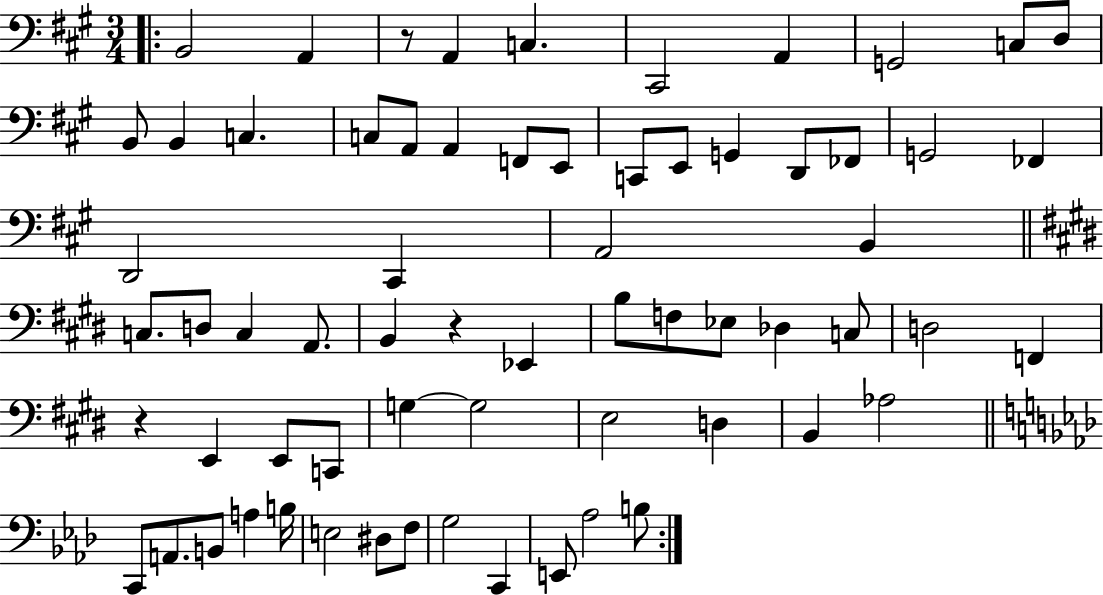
{
  \clef bass
  \numericTimeSignature
  \time 3/4
  \key a \major
  \repeat volta 2 { \bar ".|:" b,2 a,4 | r8 a,4 c4. | cis,2 a,4 | g,2 c8 d8 | \break b,8 b,4 c4. | c8 a,8 a,4 f,8 e,8 | c,8 e,8 g,4 d,8 fes,8 | g,2 fes,4 | \break d,2 cis,4 | a,2 b,4 | \bar "||" \break \key e \major c8. d8 c4 a,8. | b,4 r4 ees,4 | b8 f8 ees8 des4 c8 | d2 f,4 | \break r4 e,4 e,8 c,8 | g4~ g2 | e2 d4 | b,4 aes2 | \break \bar "||" \break \key aes \major c,8 a,8. b,8 a4 b16 | e2 dis8 f8 | g2 c,4 | e,8 aes2 b8 | \break }
}